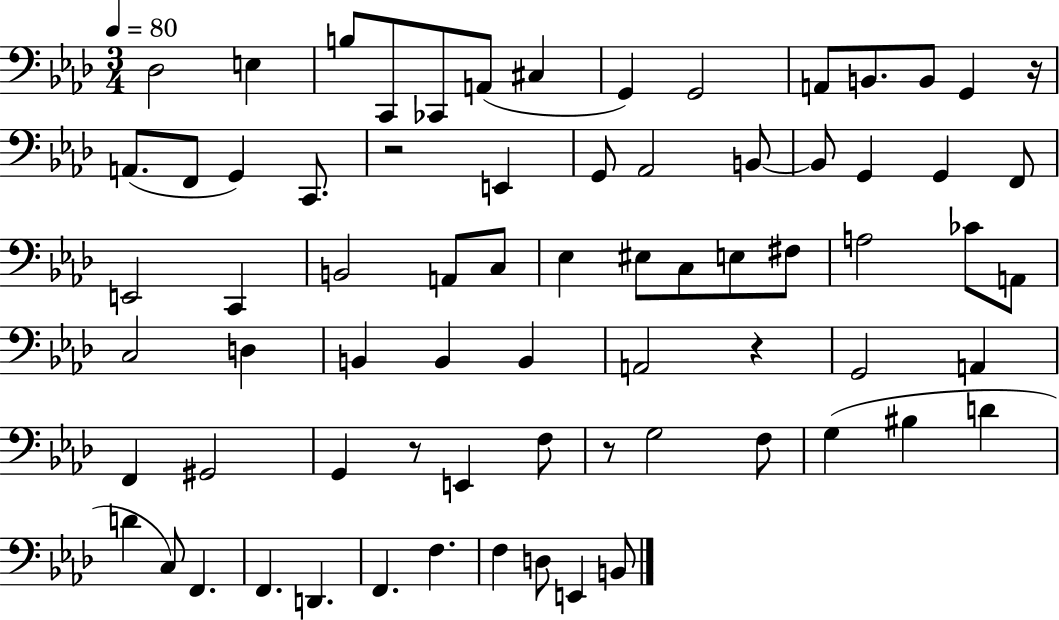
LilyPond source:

{
  \clef bass
  \numericTimeSignature
  \time 3/4
  \key aes \major
  \tempo 4 = 80
  des2 e4 | b8 c,8 ces,8 a,8( cis4 | g,4) g,2 | a,8 b,8. b,8 g,4 r16 | \break a,8.( f,8 g,4) c,8. | r2 e,4 | g,8 aes,2 b,8~ | b,8 g,4 g,4 f,8 | \break e,2 c,4 | b,2 a,8 c8 | ees4 eis8 c8 e8 fis8 | a2 ces'8 a,8 | \break c2 d4 | b,4 b,4 b,4 | a,2 r4 | g,2 a,4 | \break f,4 gis,2 | g,4 r8 e,4 f8 | r8 g2 f8 | g4( bis4 d'4 | \break d'4 c8) f,4. | f,4. d,4. | f,4. f4. | f4 d8 e,4 b,8 | \break \bar "|."
}